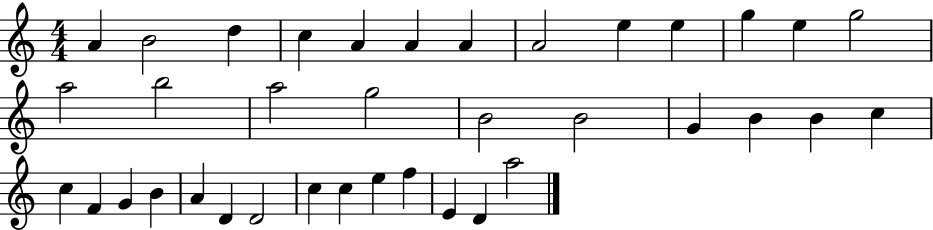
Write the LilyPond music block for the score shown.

{
  \clef treble
  \numericTimeSignature
  \time 4/4
  \key c \major
  a'4 b'2 d''4 | c''4 a'4 a'4 a'4 | a'2 e''4 e''4 | g''4 e''4 g''2 | \break a''2 b''2 | a''2 g''2 | b'2 b'2 | g'4 b'4 b'4 c''4 | \break c''4 f'4 g'4 b'4 | a'4 d'4 d'2 | c''4 c''4 e''4 f''4 | e'4 d'4 a''2 | \break \bar "|."
}